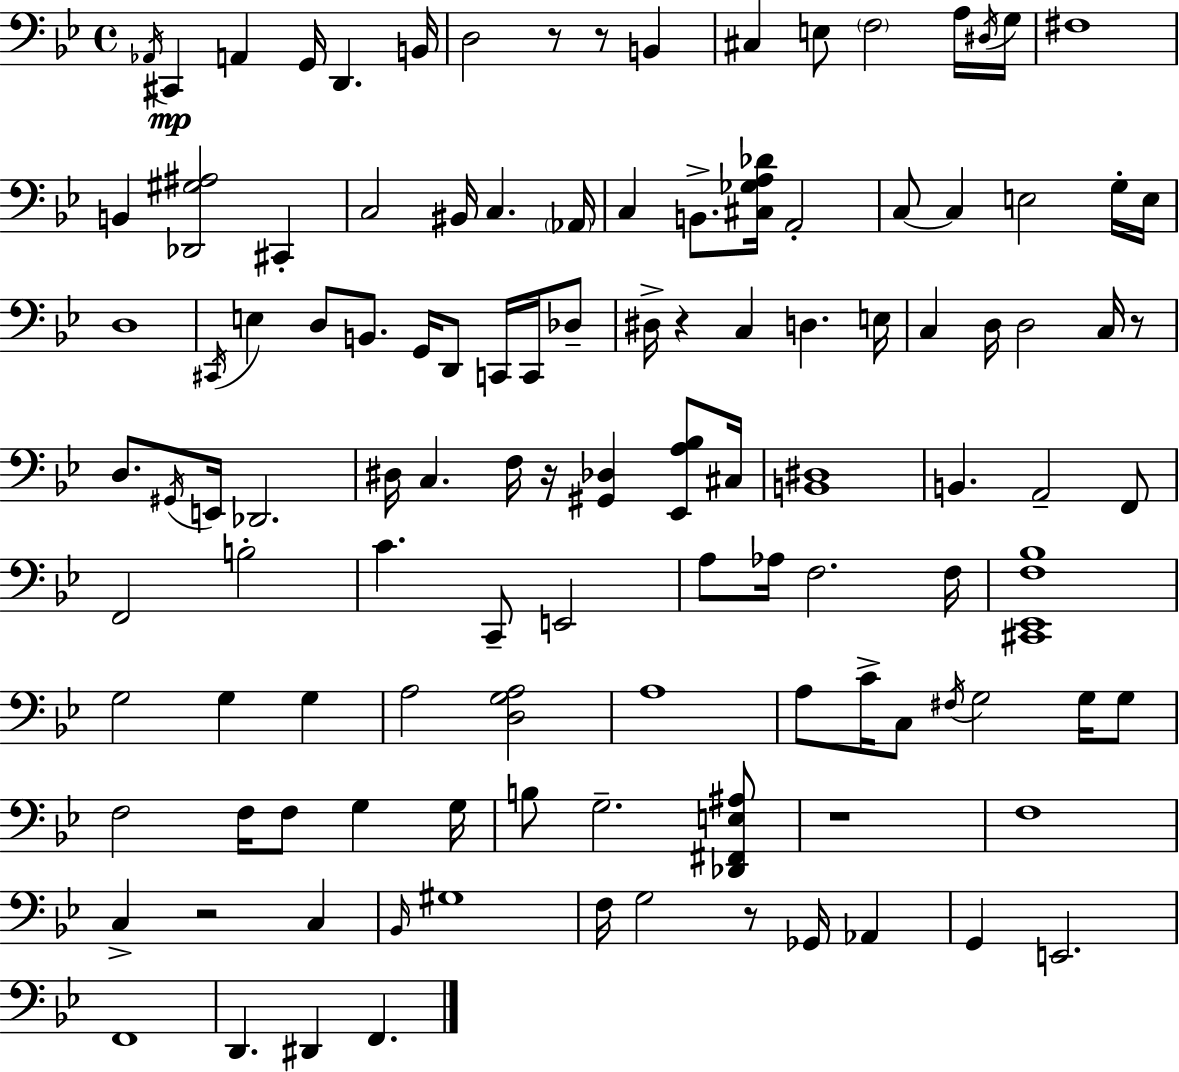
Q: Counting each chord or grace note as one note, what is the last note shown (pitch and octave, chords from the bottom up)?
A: F2